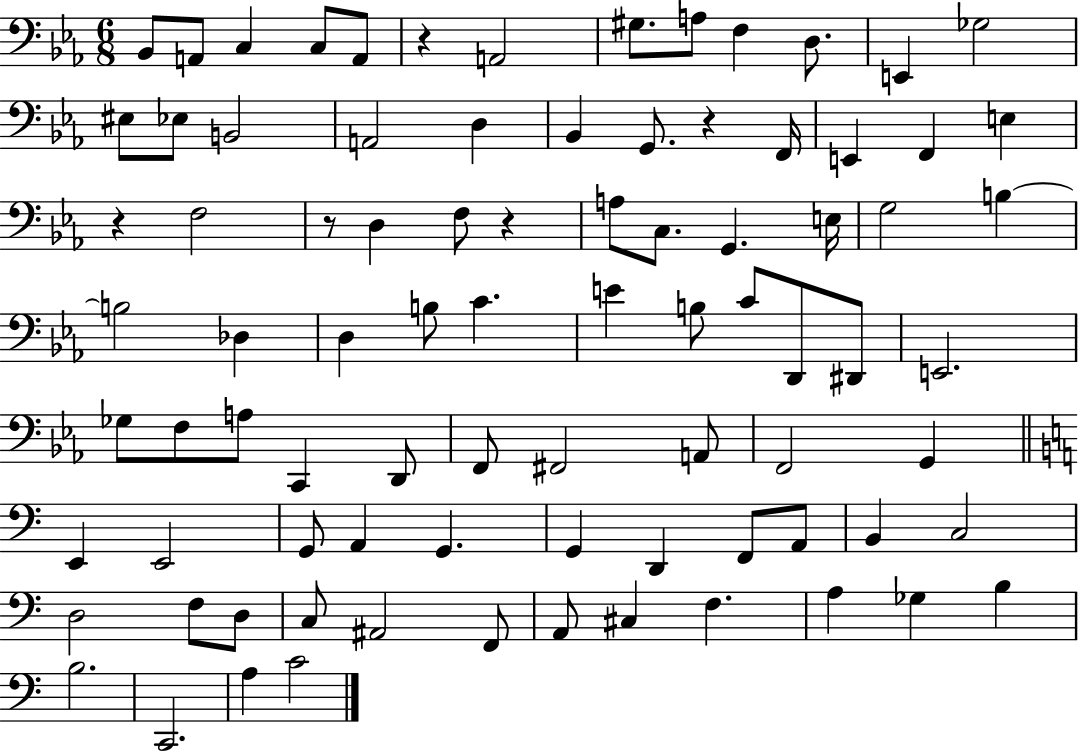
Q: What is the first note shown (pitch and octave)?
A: Bb2